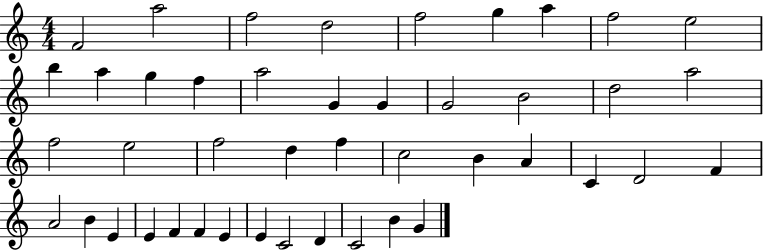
F4/h A5/h F5/h D5/h F5/h G5/q A5/q F5/h E5/h B5/q A5/q G5/q F5/q A5/h G4/q G4/q G4/h B4/h D5/h A5/h F5/h E5/h F5/h D5/q F5/q C5/h B4/q A4/q C4/q D4/h F4/q A4/h B4/q E4/q E4/q F4/q F4/q E4/q E4/q C4/h D4/q C4/h B4/q G4/q